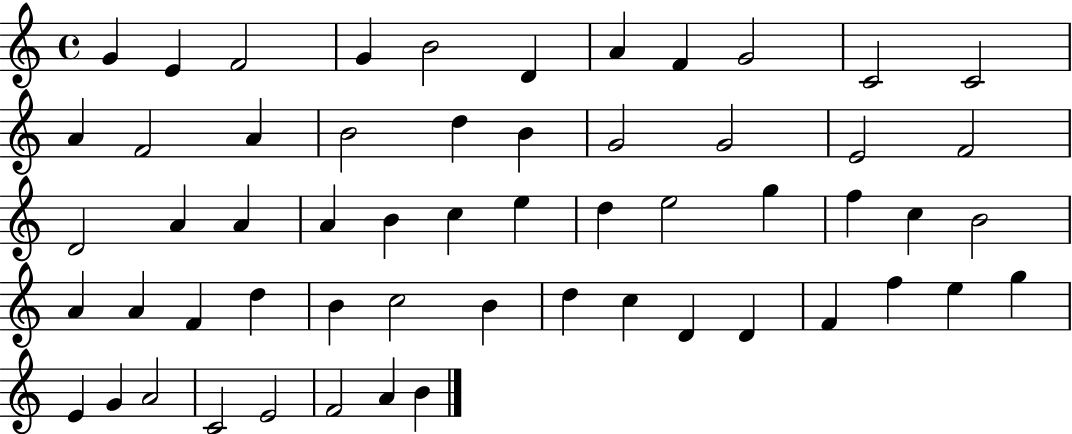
X:1
T:
M:C
L:1/8
K:C
G2 E2 F4 | G2 B4 D2 | A2 F2 G4 | C4 C4 |
A2 F4 A2 | B4 d2 B2 | G4 G4 | E4 F4 |
D4 A2 A2 | A2 B2 c2 e2 | d2 e4 g2 | f2 c2 B4 |
A2 A2 F2 d2 | B2 c4 B2 | d2 c2 D2 D2 | F2 f2 e2 g2 |
E2 G2 A4 | C4 E4 | F4 A2 B2 |]